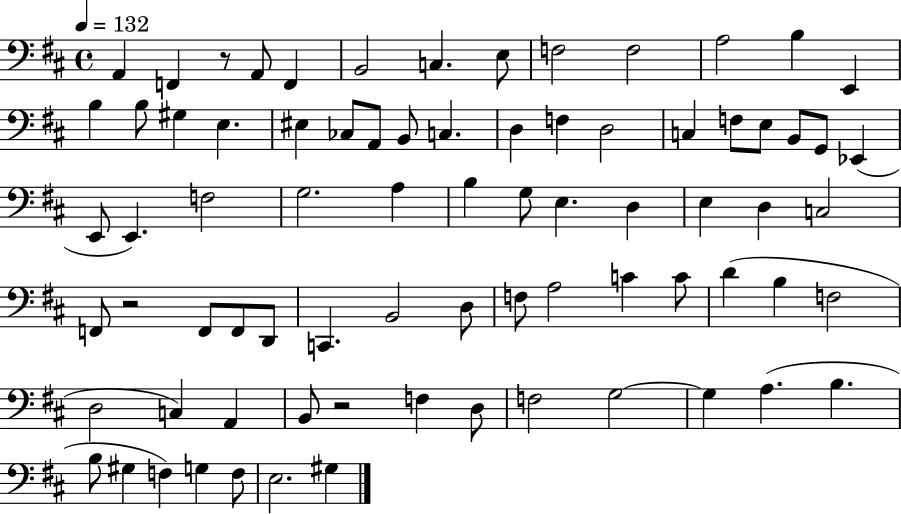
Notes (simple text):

A2/q F2/q R/e A2/e F2/q B2/h C3/q. E3/e F3/h F3/h A3/h B3/q E2/q B3/q B3/e G#3/q E3/q. E#3/q Cb3/e A2/e B2/e C3/q. D3/q F3/q D3/h C3/q F3/e E3/e B2/e G2/e Eb2/q E2/e E2/q. F3/h G3/h. A3/q B3/q G3/e E3/q. D3/q E3/q D3/q C3/h F2/e R/h F2/e F2/e D2/e C2/q. B2/h D3/e F3/e A3/h C4/q C4/e D4/q B3/q F3/h D3/h C3/q A2/q B2/e R/h F3/q D3/e F3/h G3/h G3/q A3/q. B3/q. B3/e G#3/q F3/q G3/q F3/e E3/h. G#3/q